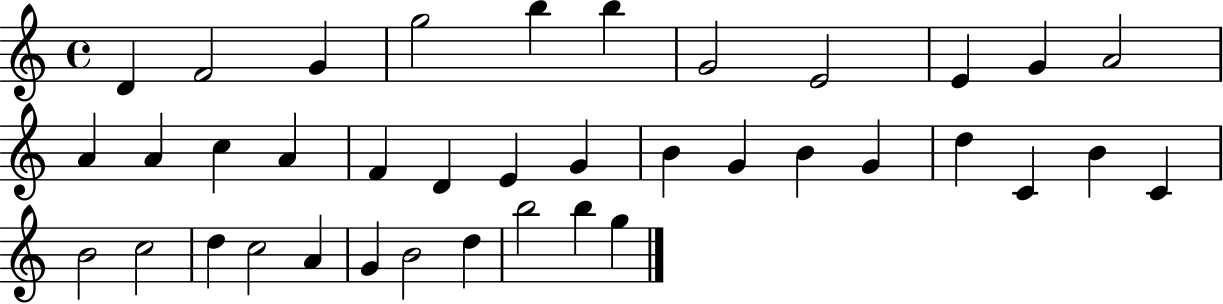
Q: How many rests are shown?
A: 0